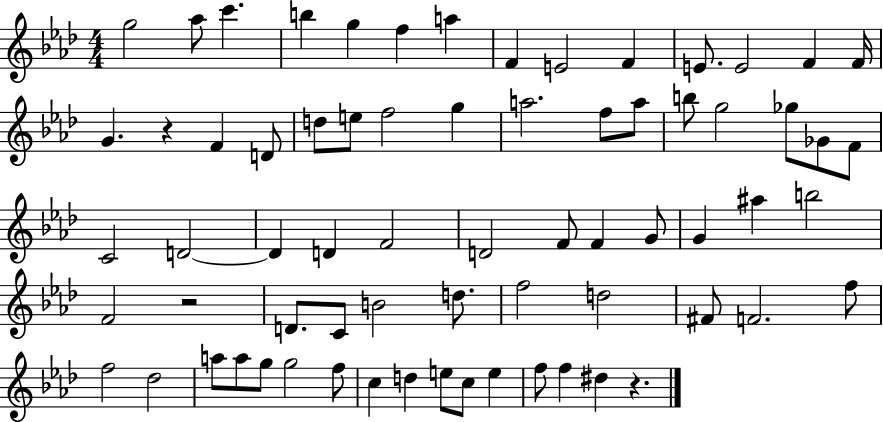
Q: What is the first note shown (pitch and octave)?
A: G5